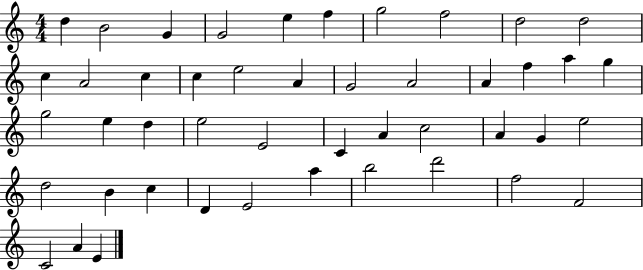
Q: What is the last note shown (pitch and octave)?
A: E4